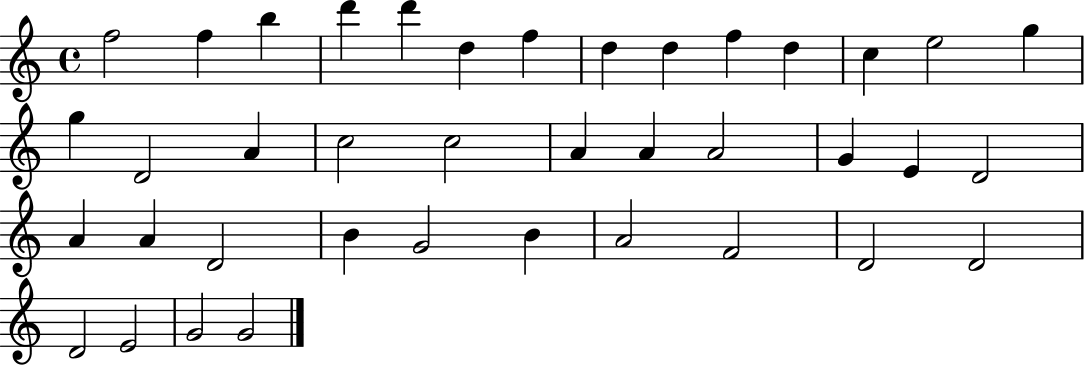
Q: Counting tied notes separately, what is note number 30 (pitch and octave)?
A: G4